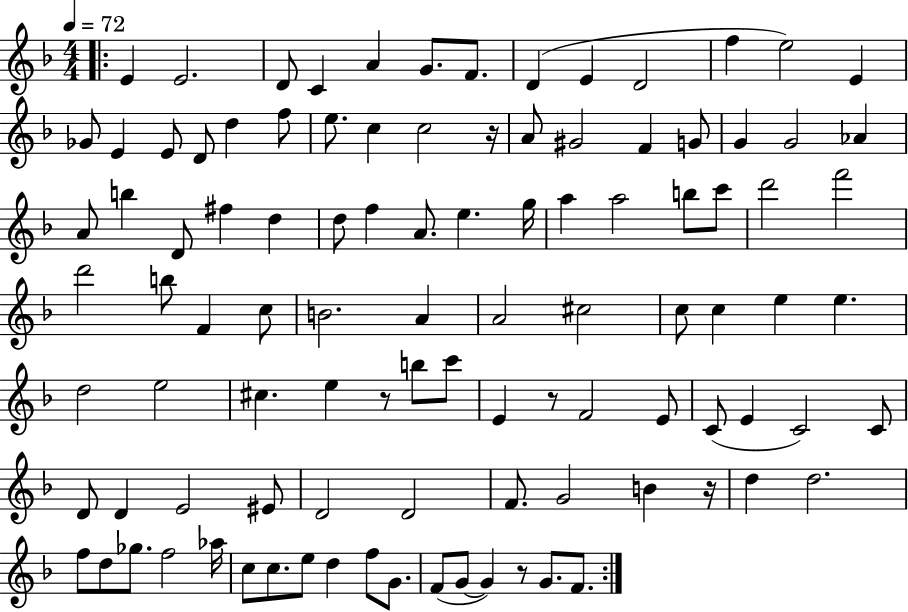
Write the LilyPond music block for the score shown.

{
  \clef treble
  \numericTimeSignature
  \time 4/4
  \key f \major
  \tempo 4 = 72
  \repeat volta 2 { \bar ".|:" e'4 e'2. | d'8 c'4 a'4 g'8. f'8. | d'4( e'4 d'2 | f''4 e''2) e'4 | \break ges'8 e'4 e'8 d'8 d''4 f''8 | e''8. c''4 c''2 r16 | a'8 gis'2 f'4 g'8 | g'4 g'2 aes'4 | \break a'8 b''4 d'8 fis''4 d''4 | d''8 f''4 a'8. e''4. g''16 | a''4 a''2 b''8 c'''8 | d'''2 f'''2 | \break d'''2 b''8 f'4 c''8 | b'2. a'4 | a'2 cis''2 | c''8 c''4 e''4 e''4. | \break d''2 e''2 | cis''4. e''4 r8 b''8 c'''8 | e'4 r8 f'2 e'8 | c'8( e'4 c'2) c'8 | \break d'8 d'4 e'2 eis'8 | d'2 d'2 | f'8. g'2 b'4 r16 | d''4 d''2. | \break f''8 d''8 ges''8. f''2 aes''16 | c''8 c''8. e''8 d''4 f''8 g'8. | f'8( g'8~ g'4) r8 g'8. f'8. | }
}